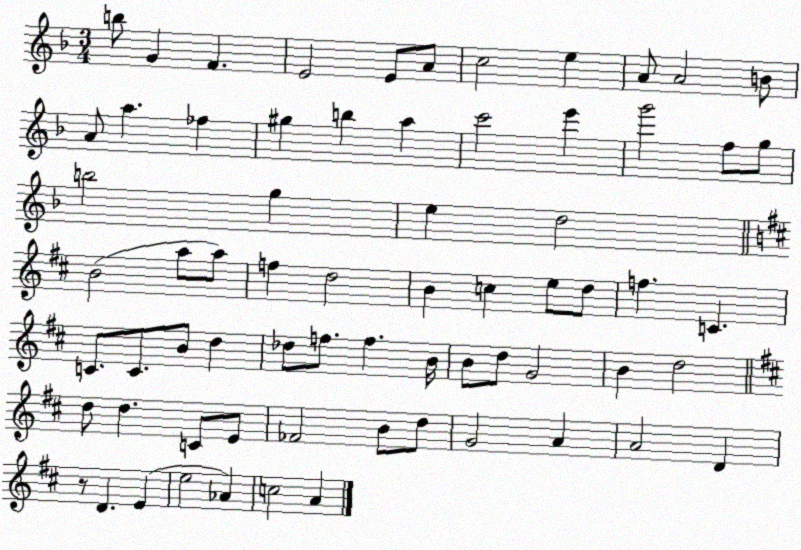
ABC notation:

X:1
T:
M:3/4
L:1/8
K:F
=b G2 F3 | E4 E A | c4 e2 | A A4 =B |
A a3 _f2 | ^g2 =b2 a2 | c'4 e'2 | g'4 f g |
=b4 g2 | e2 d4 ||
K:D
(B4 a a) | =f2 d4 | B2 =c2 e d | =f3 =C3 |
=C3/2 =C3/2 B d2 | _d =f3/2 =f3 B/2 | B d G4 | B2 d4 ||
K:D
d d3 =C E | _F4 B d | G4 A2 | A4 D2 |
z D3 (E2 | e4 _A2) | =c4 A2 |]